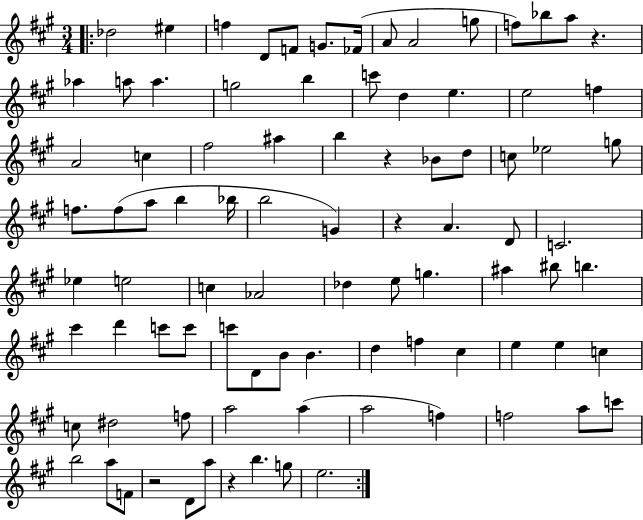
X:1
T:
M:3/4
L:1/8
K:A
|: _d4 ^e2 | =f2 D =F =G3/2 (_F/2 | A A4 =g | =f) _b a z3 |
_a2 =a =a3 | =g4 b2 | =c' d2 e3 | e4 =f2 |
A4 =c2 | f4 ^a2 | b2 z2 _B d | =c _e4 =g |
=f3/2 (=f a b2 _b/2 | b4 =G2) | z2 A3 D | =C6 |
_e2 =e4 | =c2 _A4 | _d2 e =g3 | ^a2 ^b =b3 |
c'2 d'2 =c' =c' | =c' D B B3 | d2 =f2 c2 | e2 e2 =c2 |
=c ^d4 =f | a4 (a2 | a4 =f2) | =f4 a =c' |
b4 a =F | z4 D a | z2 b3 =g | e6 :|